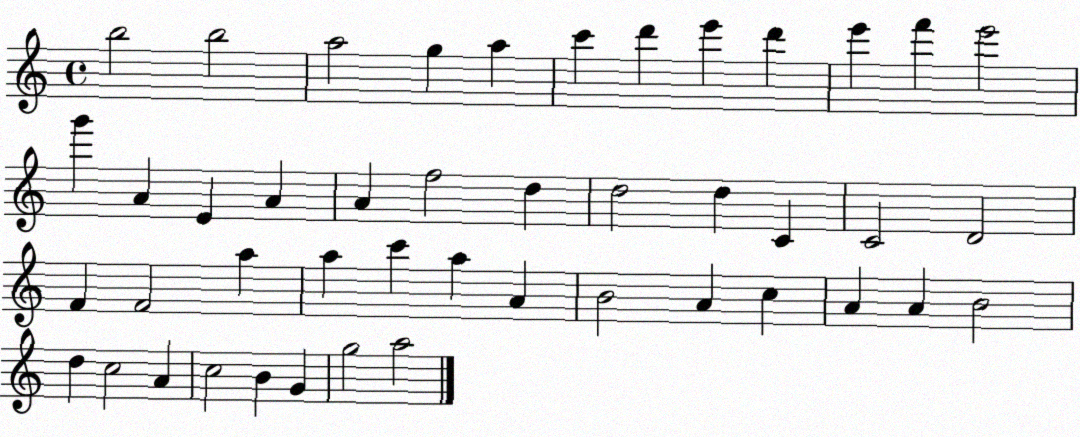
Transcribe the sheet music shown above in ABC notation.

X:1
T:
M:C
L:1/8
K:C
b4 b4 | a4 g2 a2 | c'2 d'2 e'2 d'2 | e'2 f'2 e'4 |
g'2 A2 E2 A2 | A2 f4 d2 | d4 d2 C2 | C4 D4 |
F2 F4 a2 | a2 c'2 a2 A2 | B4 A2 c2 | A2 A2 B4 |
d2 c4 A2 | c4 B2 G2 | g4 a4 |]